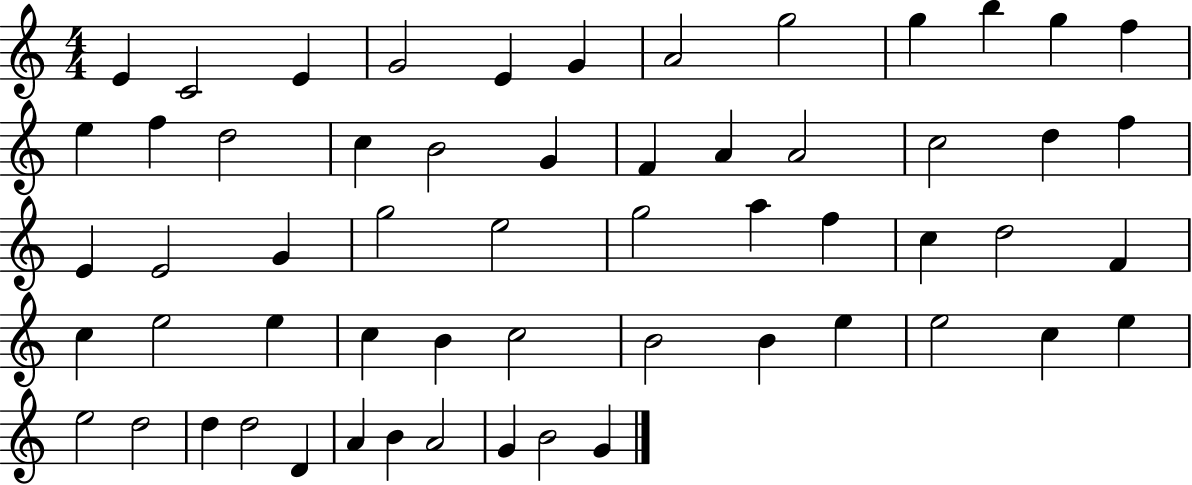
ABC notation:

X:1
T:
M:4/4
L:1/8
K:C
E2 C4 E2 | G4 E2 G2 | A4 g4 | g2 b2 g2 f2 |
e2 f2 d4 | c2 B4 G2 | F2 A2 A4 | c4 d2 f2 |
E2 E4 G2 | g4 e4 | g4 a2 f2 | c2 d4 F2 |
c2 e4 e2 | c2 B2 c4 | B4 B2 e2 | e4 c2 e2 |
e4 d4 | d2 d4 D2 | A2 B2 A4 | G2 B4 G2 |]